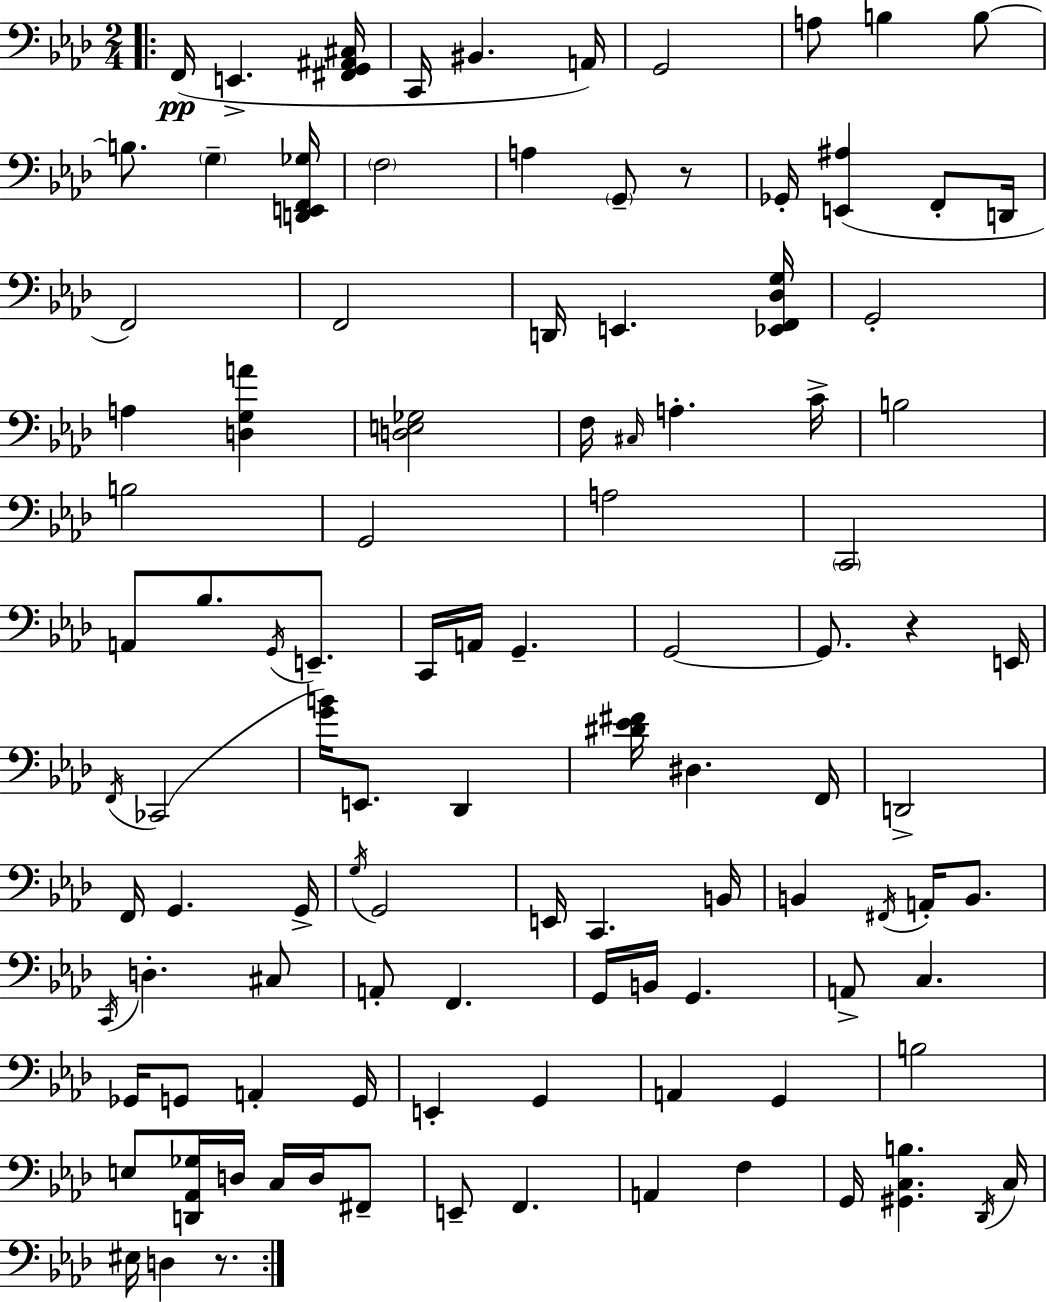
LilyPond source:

{
  \clef bass
  \numericTimeSignature
  \time 2/4
  \key f \minor
  \repeat volta 2 { \bar ".|:" f,16(\pp e,4.-> <fis, g, ais, cis>16 | c,16 bis,4. a,16) | g,2 | a8 b4 b8~ | \break b8. \parenthesize g4-- <d, e, f, ges>16 | \parenthesize f2 | a4 \parenthesize g,8-- r8 | ges,16-. <e, ais>4( f,8-. d,16 | \break f,2) | f,2 | d,16 e,4. <ees, f, des g>16 | g,2-. | \break a4 <d g a'>4 | <d e ges>2 | f16 \grace { cis16 } a4.-. c'16-> | b2 | \break b2 | g,2 | a2 | \parenthesize c,2 | \break a,8 bes8. \acciaccatura { g,16 } e,8.-- | c,16 a,16 g,4.-- | g,2~ | g,8. r4 e,16 | \break \acciaccatura { f,16 }( ces,2 | <g' b'>16) e,8. des,4 | <dis' ees' fis'>16 dis4. f,16 | d,2-> | \break f,16 g,4. g,16-> | \acciaccatura { g16 } g,2 | e,16 c,4. b,16 | b,4 \acciaccatura { fis,16 } a,16-. b,8. | \break \acciaccatura { c,16 } d4.-. cis8 | a,8-. f,4. | g,16 b,16 g,4. | a,8-> c4. | \break ges,16 g,8 a,4-. g,16 | e,4-. g,4 | a,4 g,4 | b2 | \break e8 <d, aes, ges>16 d16 c16 d16 fis,8-- | e,8-- f,4. | a,4 f4 | g,16 <gis, c b>4. \acciaccatura { des,16 } c16 | \break eis16 d4 r8. | }
}